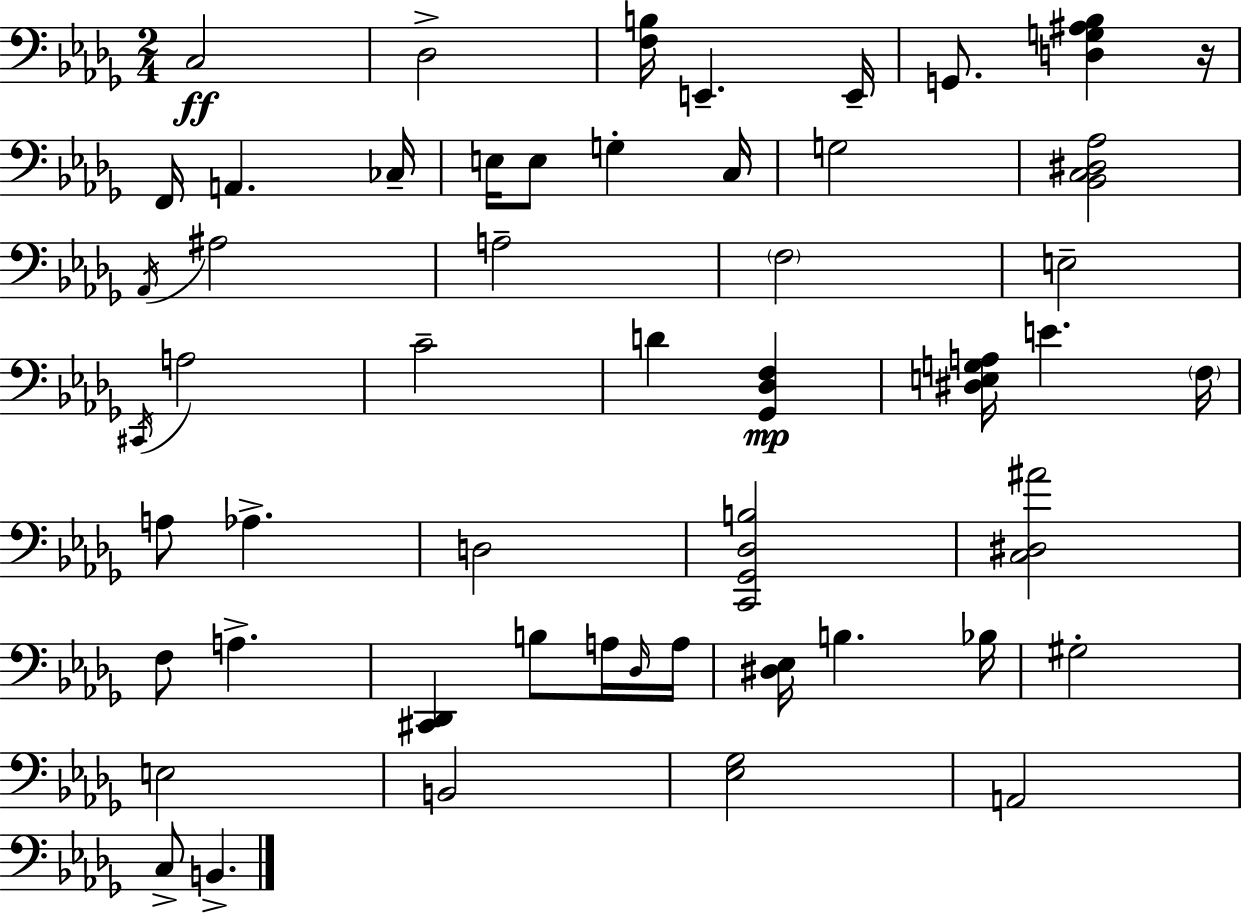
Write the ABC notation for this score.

X:1
T:
M:2/4
L:1/8
K:Bbm clef=bass
!ff!C,4 | !accent!D,4 | [F,=B,]/2 !tenuto!=E,,3 !tenuto!=E,,/2 | =G,,3/2 [=D,=G,^A,B,]2 z/2 |
F,,/2 =A,,3 !tenuto!_C,/2 | =E,/2 =E, .=G,2 C,/2 | =G,4 | [B,,C,^D,A,]4 |
{/A,,/2} ^A,4 | !tenuto!=A,4 | F,4 | !tenuto!=E,4 |
{/^C,,/2} =A,4 | !tenuto!C4 | =D2 !mp![G,,_D,F,]2 | [^D,=E,=G,=A,]/2 =E3 F,/2 |
=A, !accent!_A,3 | =D,4 | [C,,G,,D,=B,]4 | [C,^D,^A]4 |
F, !accent!=A,3 | [^C,,D,,]2 =B, =A,/2 {D,/2} =A,/2 | [^D,E,]/2 =B,3 _B,/2 | .^G,4 |
=E,4 | =B,,4 | [E,G,]4 | =A,,4 |
!accent!C, !accent!=B,,3 |]